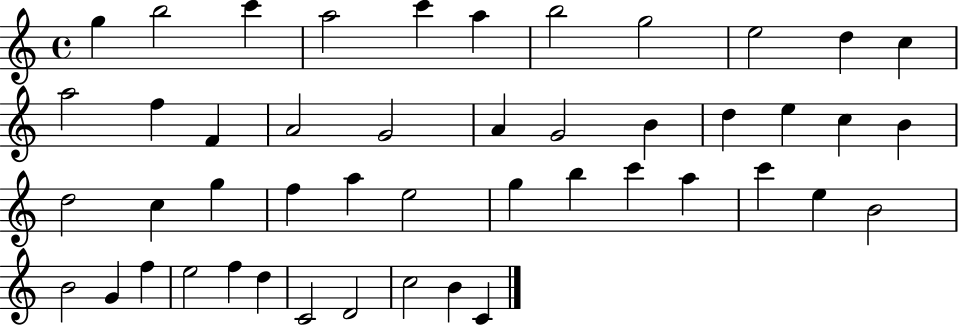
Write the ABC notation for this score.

X:1
T:
M:C
L:1/8
K:C
g2 b4 c'2 | a4 c'2 a2 | b4 g4 | e4 d2 c2 |
a4 f2 F2 | A4 G4 | A2 G4 B2 | d2 e2 c2 B2 |
d4 c2 g2 | f2 a2 e4 | g2 b2 c'2 a2 | c'2 e2 B4 |
B4 G2 f2 | e4 f2 d2 | C4 D4 | c4 B2 C2 |]